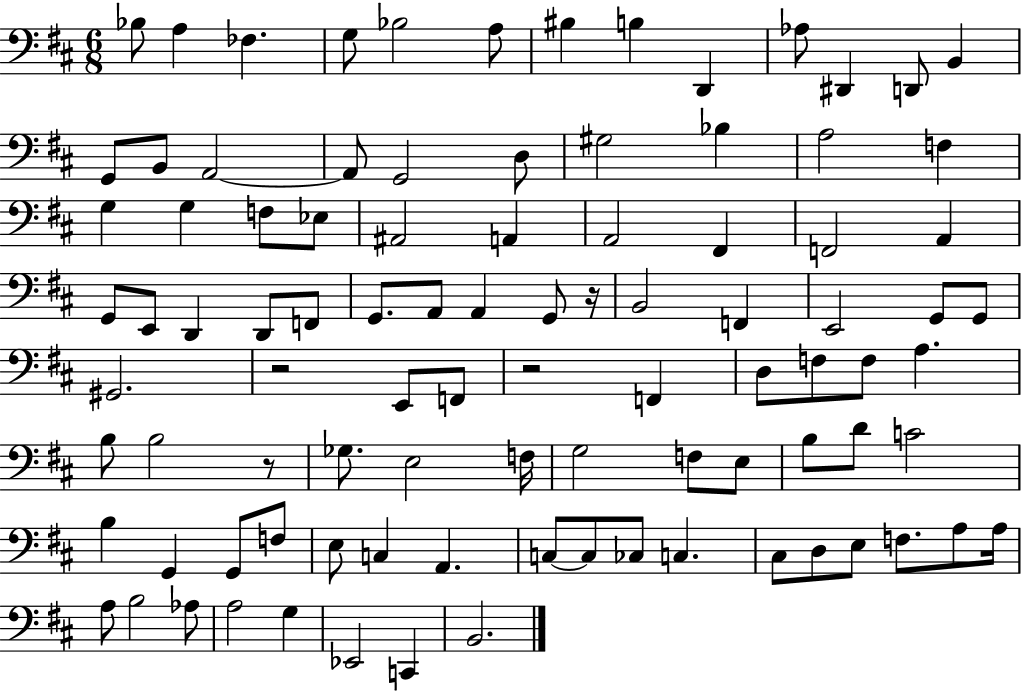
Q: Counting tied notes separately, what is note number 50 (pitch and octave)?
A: F2